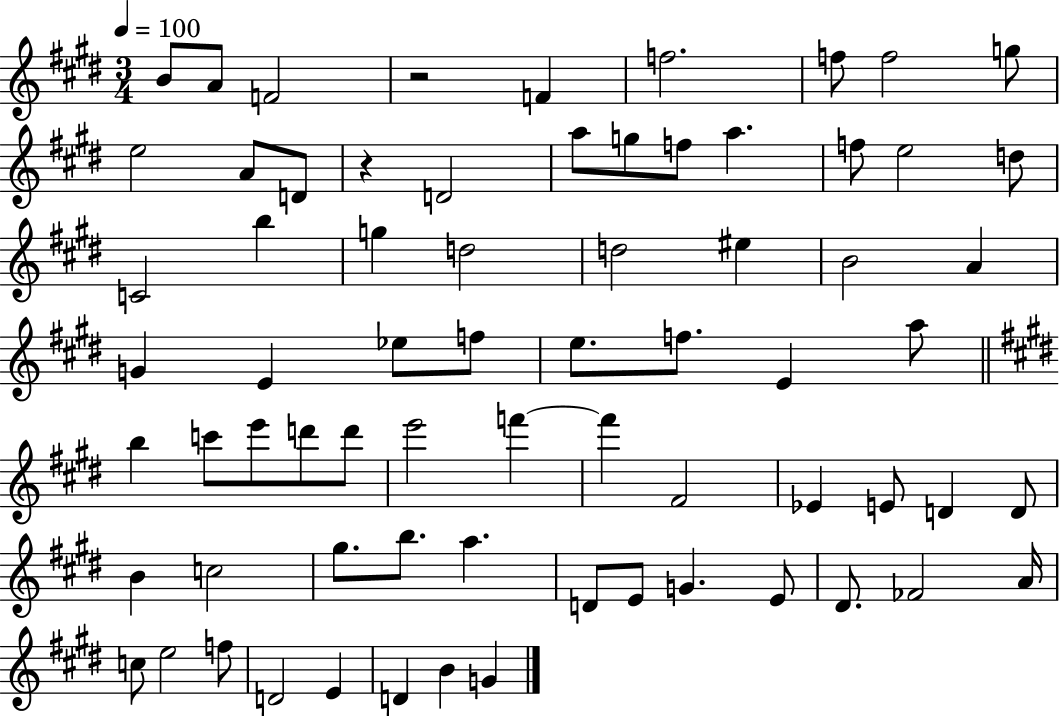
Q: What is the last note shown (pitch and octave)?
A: G4